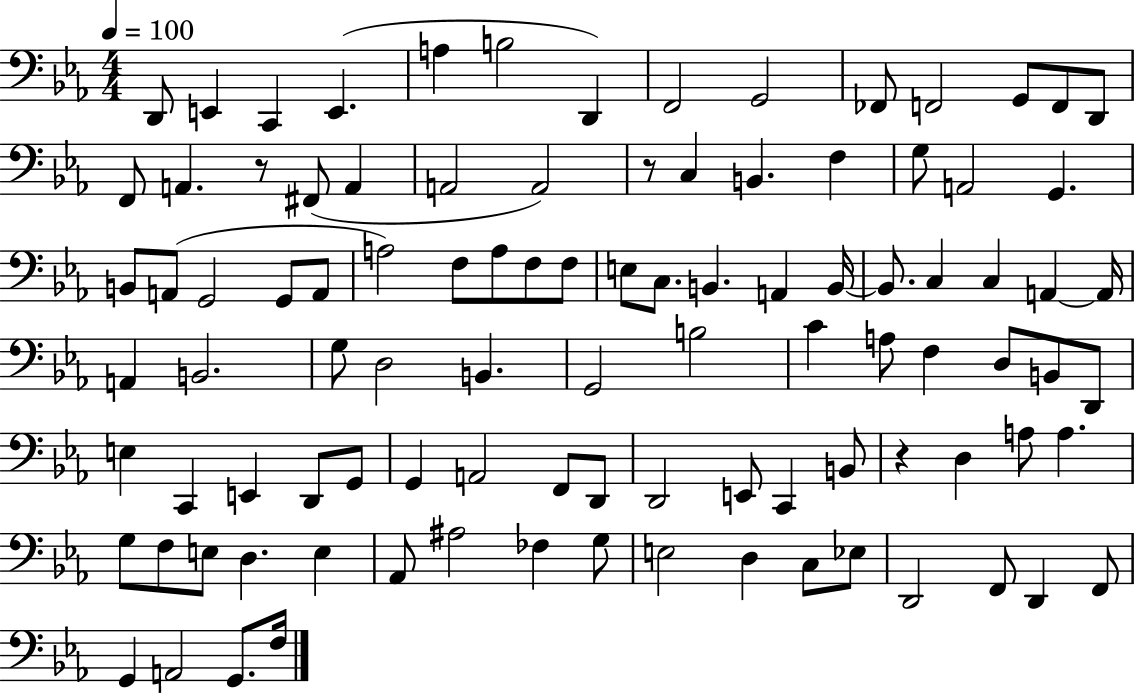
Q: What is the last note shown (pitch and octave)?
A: F3